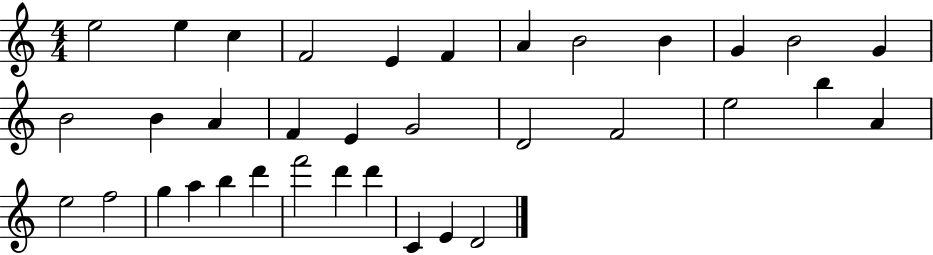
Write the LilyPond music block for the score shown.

{
  \clef treble
  \numericTimeSignature
  \time 4/4
  \key c \major
  e''2 e''4 c''4 | f'2 e'4 f'4 | a'4 b'2 b'4 | g'4 b'2 g'4 | \break b'2 b'4 a'4 | f'4 e'4 g'2 | d'2 f'2 | e''2 b''4 a'4 | \break e''2 f''2 | g''4 a''4 b''4 d'''4 | f'''2 d'''4 d'''4 | c'4 e'4 d'2 | \break \bar "|."
}